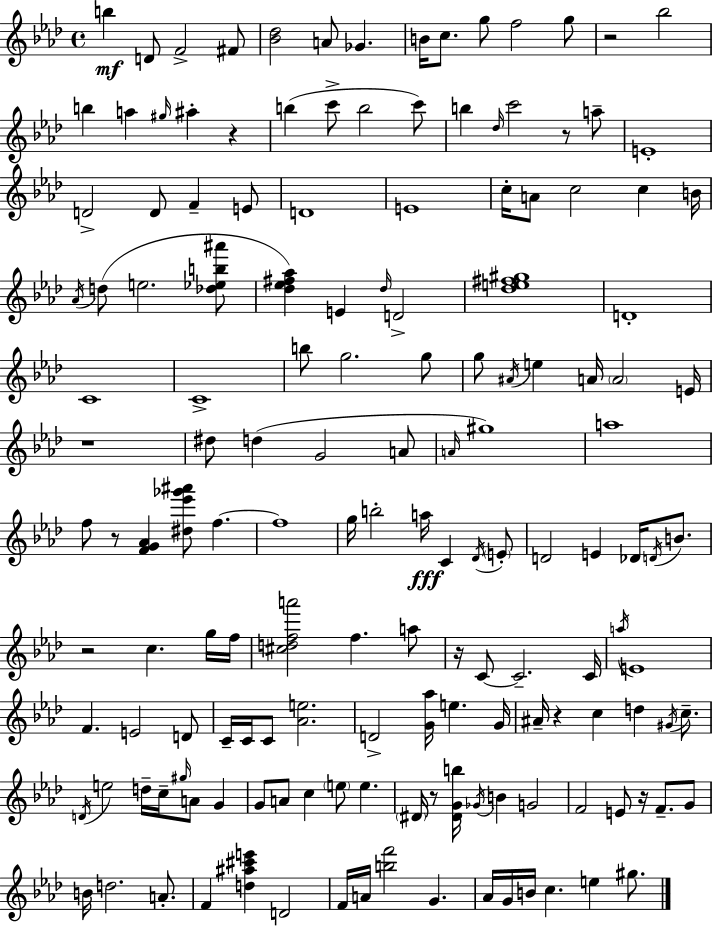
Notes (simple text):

B5/q D4/e F4/h F#4/e [Bb4,Db5]/h A4/e Gb4/q. B4/s C5/e. G5/e F5/h G5/e R/h Bb5/h B5/q A5/q {G#5/s} A#5/q R/q B5/q C6/e B5/h C6/e B5/q {Db5/s} C6/h R/e A5/e E4/w D4/h D4/e F4/q E4/e D4/w E4/w C5/s A4/e C5/h C5/q B4/s {Ab4/s} D5/e E5/h. [Db5,Eb5,B5,A#6]/e [Db5,Eb5,F#5,Ab5]/q E4/q {Db5/s} D4/h [Db5,E5,F#5,G#5]/w D4/w C4/w C4/w B5/e G5/h. G5/e G5/e {A#4/s} E5/q A4/s A4/h E4/s R/w D#5/e D5/q G4/h A4/e {A4/s} G#5/w A5/w F5/e R/e [F4,G4,Ab4]/q [D#5,Eb6,Gb6,A#6]/e F5/q. F5/w G5/s B5/h A5/s C4/q {Db4/s} E4/e D4/h E4/q Db4/s {D4/s} B4/e. R/h C5/q. G5/s F5/s [C#5,D5,F5,A6]/h F5/q. A5/e R/s C4/e C4/h. C4/s {A5/s} E4/w F4/q. E4/h D4/e C4/s C4/s C4/e [Ab4,E5]/h. D4/h [G4,Ab5]/s E5/q. G4/s A#4/s R/q C5/q D5/q {G#4/s} C5/e. {D4/s} E5/h D5/s C5/s {G#5/s} A4/e G4/q G4/e A4/e C5/q E5/e E5/q. D#4/s R/e [D#4,G4,B5]/s {Gb4/s} B4/q G4/h F4/h E4/e R/s F4/e. G4/e B4/s D5/h. A4/e. F4/q [D5,A#5,C#6,E6]/q D4/h F4/s A4/s [B5,F6]/h G4/q. Ab4/s G4/s B4/s C5/q. E5/q G#5/e.